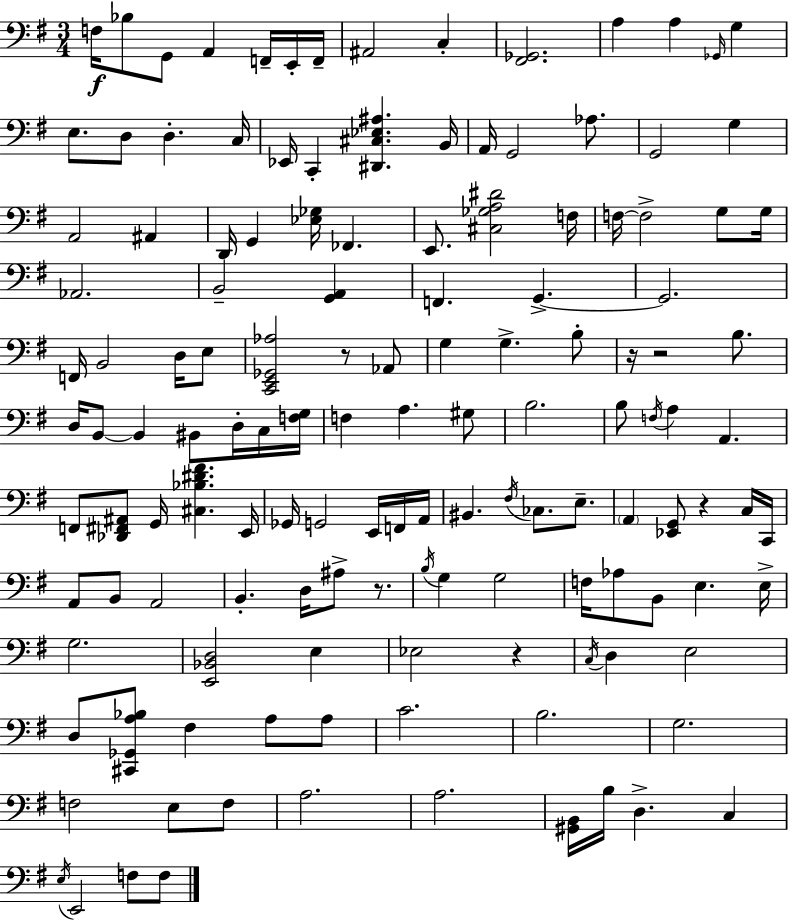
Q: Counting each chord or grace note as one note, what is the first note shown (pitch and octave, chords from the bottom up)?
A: F3